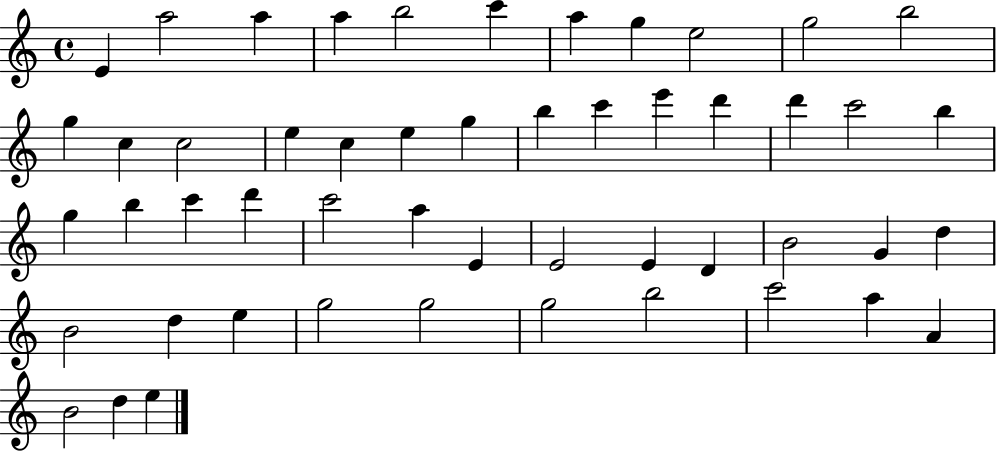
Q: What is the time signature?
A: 4/4